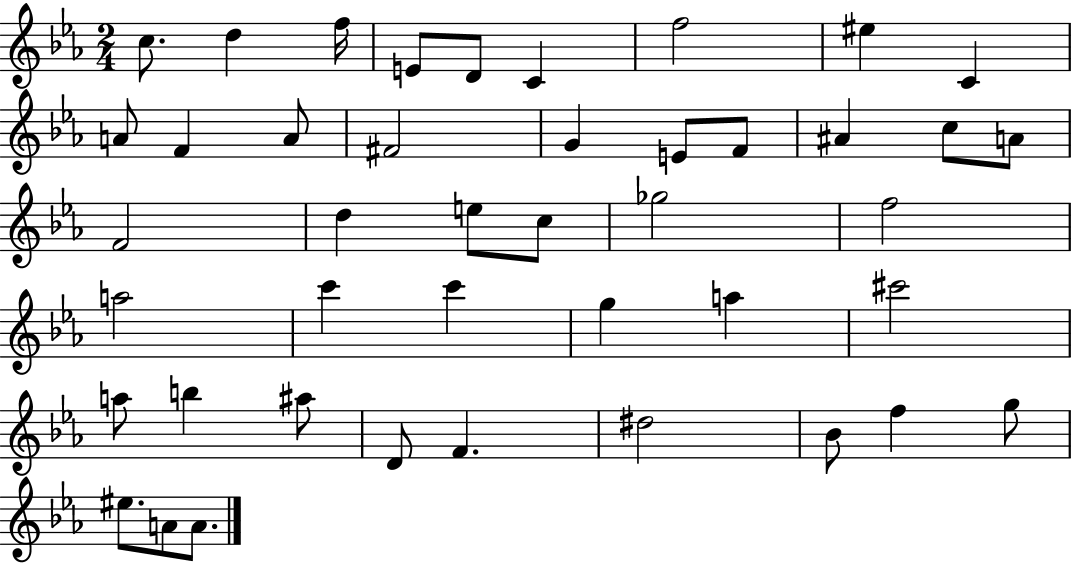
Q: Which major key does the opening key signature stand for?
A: Eb major